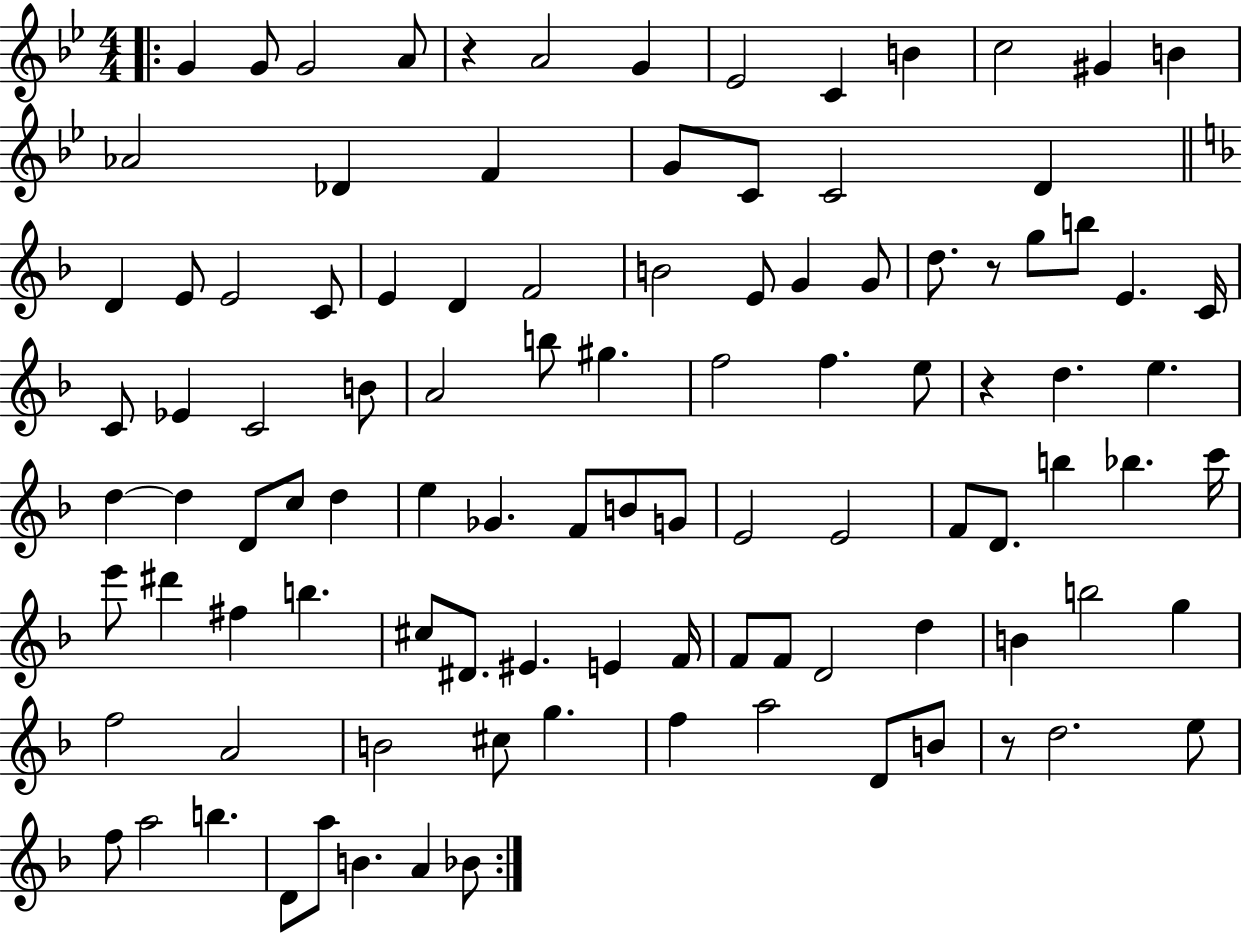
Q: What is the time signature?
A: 4/4